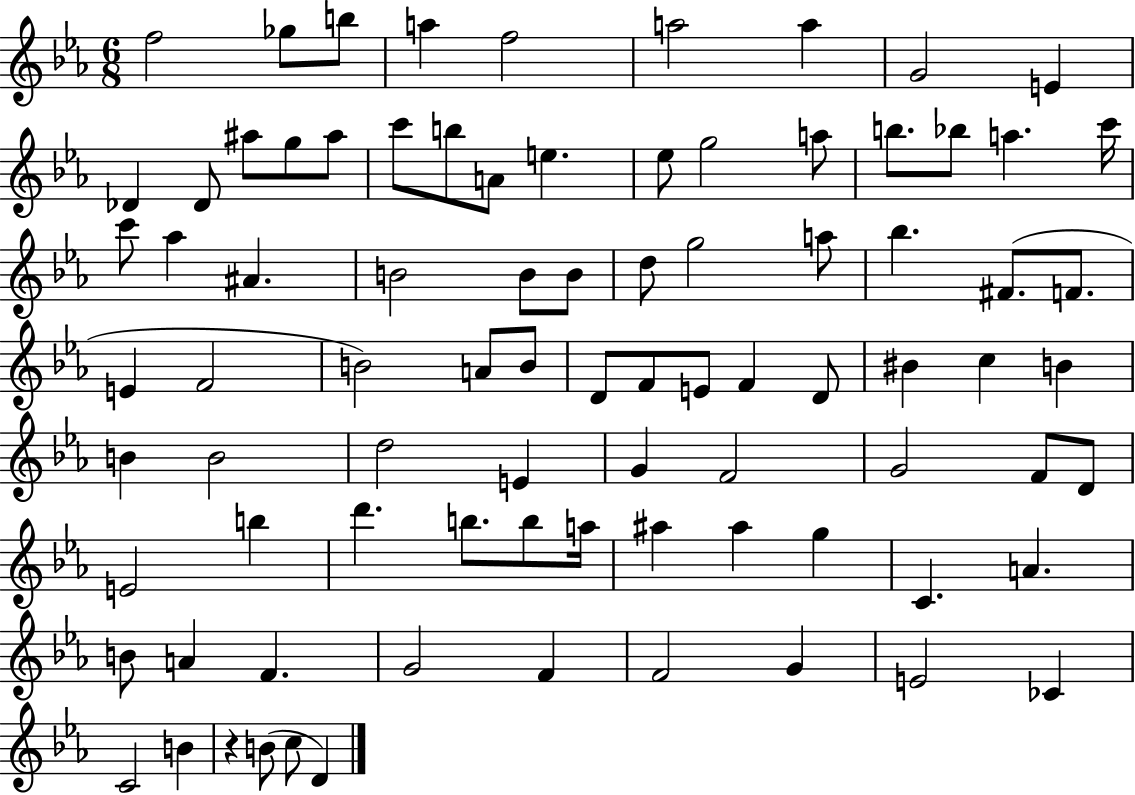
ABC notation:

X:1
T:
M:6/8
L:1/8
K:Eb
f4 _g =b | =a2 f4 | =a4 =a2 | G4 =E2 |
_D2 _D ^a g ^a | c' =b =A =e3 | e g4 =a | =b3/2 _b =a3 c'/2 |
c' a2 ^A3 | =B4 =B =B | d g4 =a | b3 (^F3/2 =F3/2 |
=E2 F4 | =B4) =A =B | D F =E F2 D | ^B2 c2 =B2 |
=B2 =B4 | d4 =E2 | G2 F4 | G4 F D |
=E4 =b2 | d'3 =b3/2 =b =a/2 | ^a2 ^a2 g2 | C3 =A3 |
=B =A2 F3 | G4 F2 | F4 G2 | =E4 _C2 |
C4 =B2 | z2 (=B c D2) |]